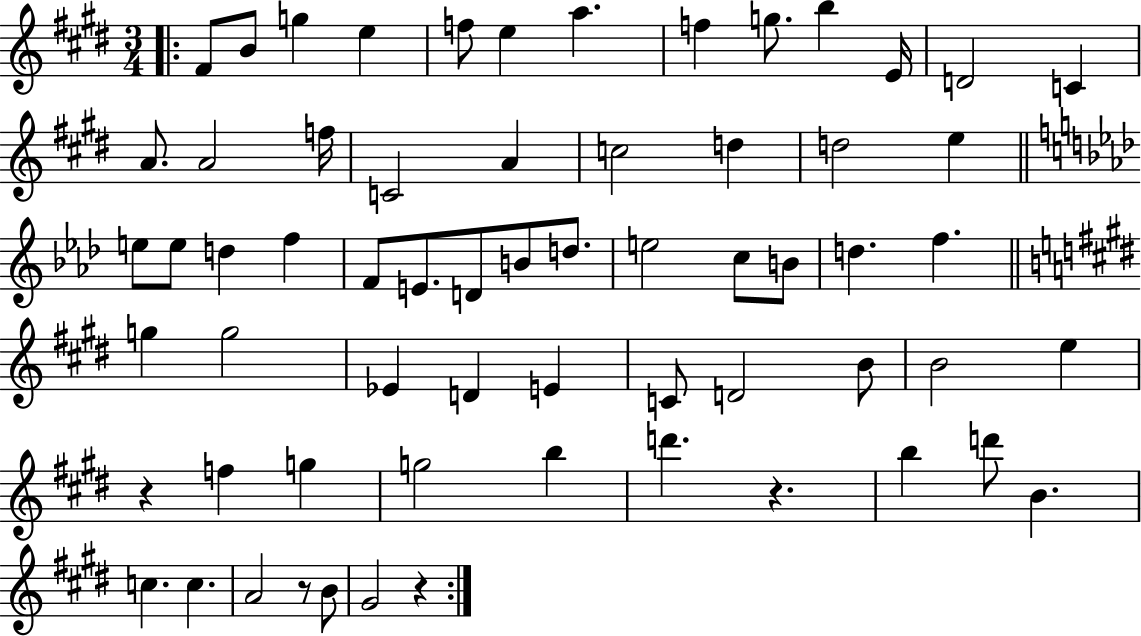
{
  \clef treble
  \numericTimeSignature
  \time 3/4
  \key e \major
  \repeat volta 2 { \bar ".|:" fis'8 b'8 g''4 e''4 | f''8 e''4 a''4. | f''4 g''8. b''4 e'16 | d'2 c'4 | \break a'8. a'2 f''16 | c'2 a'4 | c''2 d''4 | d''2 e''4 | \break \bar "||" \break \key f \minor e''8 e''8 d''4 f''4 | f'8 e'8. d'8 b'8 d''8. | e''2 c''8 b'8 | d''4. f''4. | \break \bar "||" \break \key e \major g''4 g''2 | ees'4 d'4 e'4 | c'8 d'2 b'8 | b'2 e''4 | \break r4 f''4 g''4 | g''2 b''4 | d'''4. r4. | b''4 d'''8 b'4. | \break c''4. c''4. | a'2 r8 b'8 | gis'2 r4 | }
}